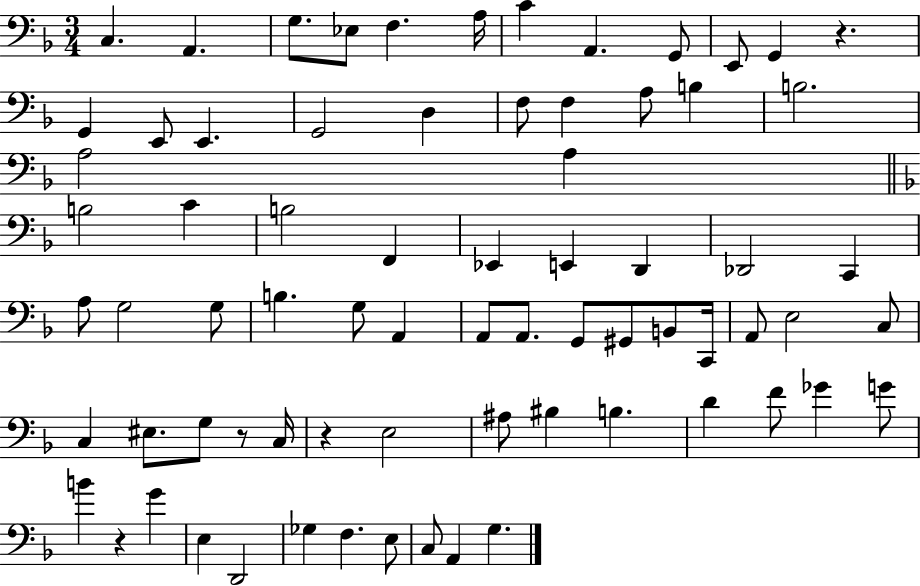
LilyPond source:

{
  \clef bass
  \numericTimeSignature
  \time 3/4
  \key f \major
  c4. a,4. | g8. ees8 f4. a16 | c'4 a,4. g,8 | e,8 g,4 r4. | \break g,4 e,8 e,4. | g,2 d4 | f8 f4 a8 b4 | b2. | \break a2 a4 | \bar "||" \break \key d \minor b2 c'4 | b2 f,4 | ees,4 e,4 d,4 | des,2 c,4 | \break a8 g2 g8 | b4. g8 a,4 | a,8 a,8. g,8 gis,8 b,8 c,16 | a,8 e2 c8 | \break c4 eis8. g8 r8 c16 | r4 e2 | ais8 bis4 b4. | d'4 f'8 ges'4 g'8 | \break b'4 r4 g'4 | e4 d,2 | ges4 f4. e8 | c8 a,4 g4. | \break \bar "|."
}